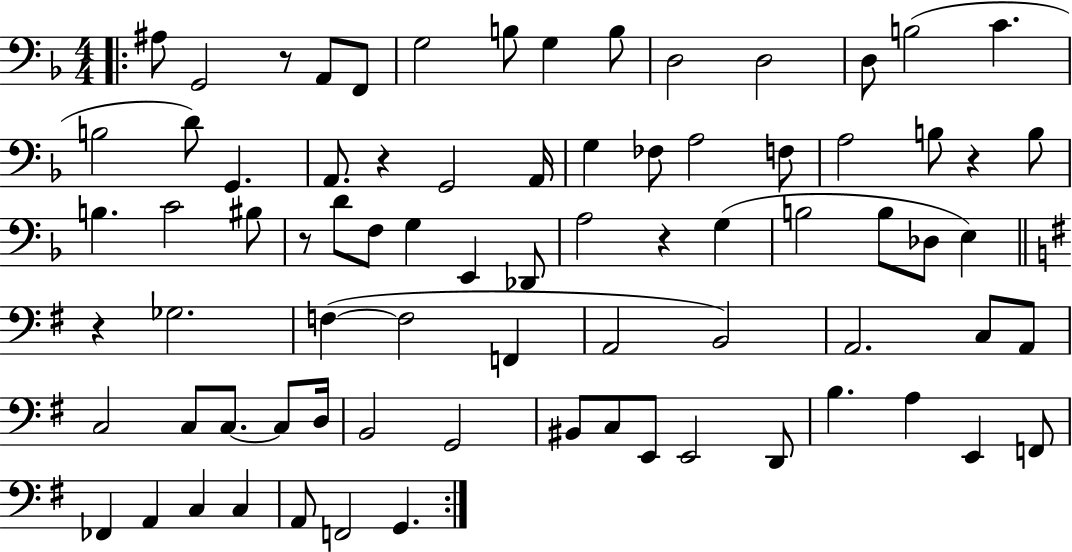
A#3/e G2/h R/e A2/e F2/e G3/h B3/e G3/q B3/e D3/h D3/h D3/e B3/h C4/q. B3/h D4/e G2/q. A2/e. R/q G2/h A2/s G3/q Fb3/e A3/h F3/e A3/h B3/e R/q B3/e B3/q. C4/h B#3/e R/e D4/e F3/e G3/q E2/q Db2/e A3/h R/q G3/q B3/h B3/e Db3/e E3/q R/q Gb3/h. F3/q F3/h F2/q A2/h B2/h A2/h. C3/e A2/e C3/h C3/e C3/e. C3/e D3/s B2/h G2/h B#2/e C3/e E2/e E2/h D2/e B3/q. A3/q E2/q F2/e Fb2/q A2/q C3/q C3/q A2/e F2/h G2/q.